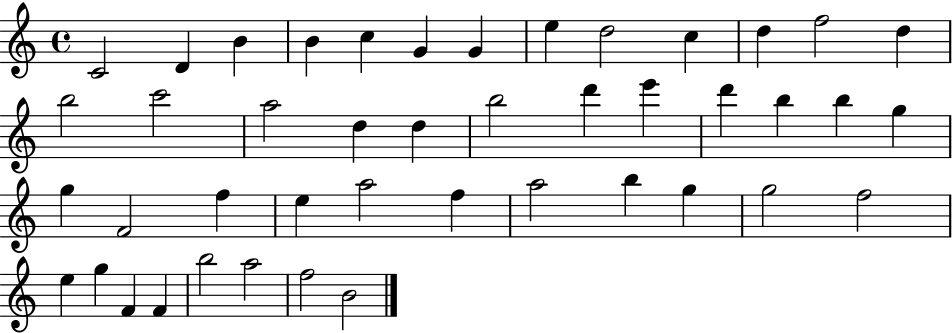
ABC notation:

X:1
T:
M:C
L:1/8
K:C
C4 D2 B2 | B2 c2 G2 G2 | e2 d4 c2 | d2 f4 d2 |
b4 c'4 | a4 d2 d2 | b4 d'2 e'2 | d'2 b2 b2 g2 |
g2 F4 f2 | e2 a4 f2 | a4 b2 g2 | g4 f4 |
e2 g2 F2 F2 | b4 a4 | f4 B4 |]